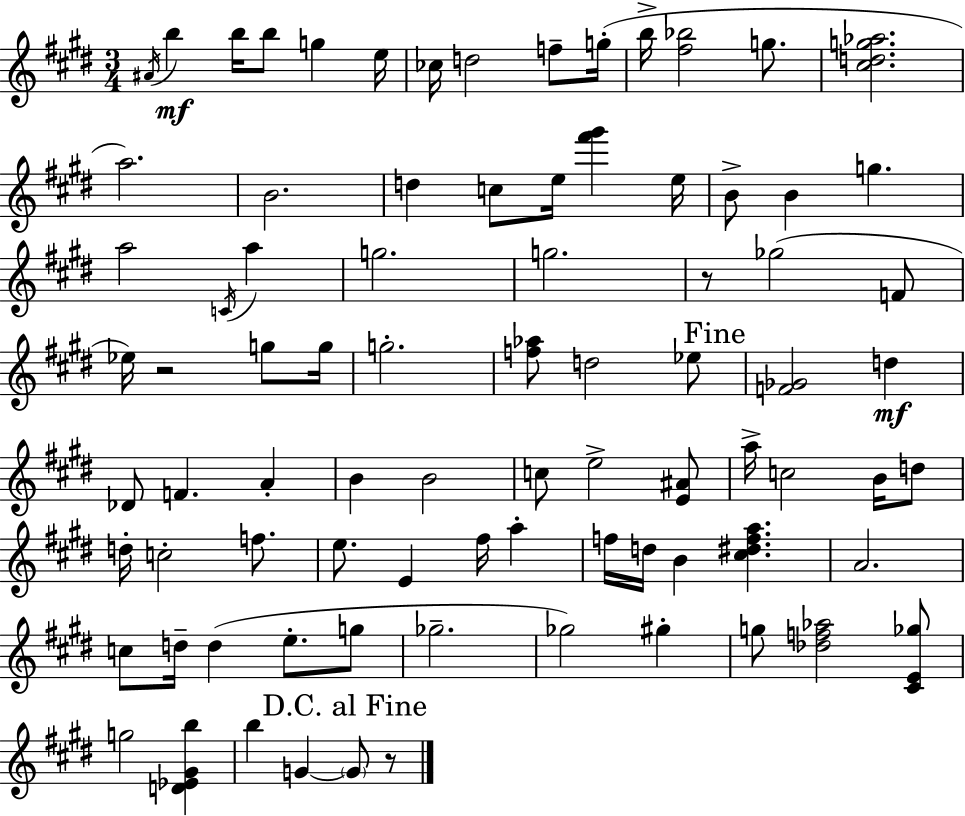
X:1
T:
M:3/4
L:1/8
K:E
{/^A/2} !mf!b2 b/2 b =g2 e/2 | _c/2 =d4 !tenuto!=f (.=g/2 | !accent!b/2 [f_b]4 =g3/2 | [c=d=g_a]6 |
a6) | B6 | =d2 =c e/2 [f'g']2 e/2 | !accent!B B2 =g3 |
a4 {/=C/2} a2 | =g6 | =g6 | z (_g4 =F |
_e/2) z4 =g =g/2 | .=g6 | [=f_a] =d4 _e "^Fine"| [=F_G]4 !mf!=d2 |
_D =F3 .A2 | B2 B4 | =c !accent!e4 [E^A] | !accent!a/2 =c4 B/2 =d |
.=d/2 .=c4 =f3/2 | e3/2 E2 f/2 .a2 | =f/2 =d/2 B2 [c^d=fa]3 | A6 |
=c !tenuto!=d/2 (=d2 .e3/2 =g | !tenuto!_g6 | _g4) .^g2 | =g [_d=f_a]4 [CE_g] |
=g4 [=D_E^Gb]2 | b2 =G2- =G z "^D.C. al Fine"|]